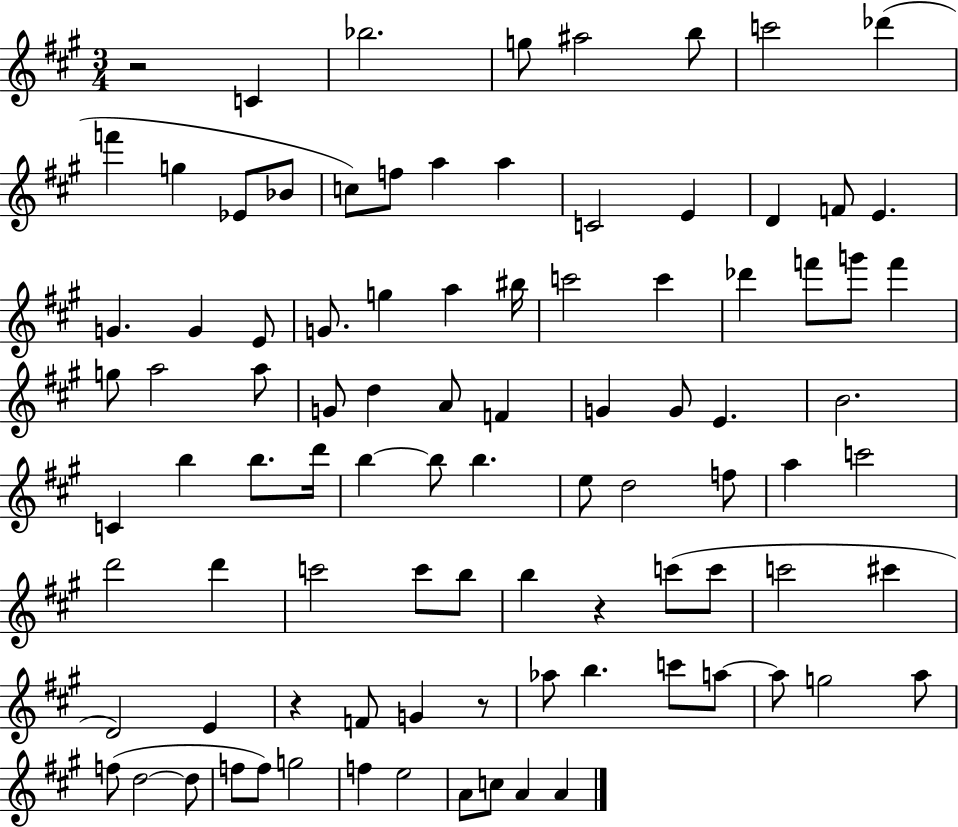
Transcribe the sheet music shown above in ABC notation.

X:1
T:
M:3/4
L:1/8
K:A
z4 =C2 | _b6 | =g ^a4 b | =c'4 (_d'2 |
=f'2 =g2 _E _B | =c) =f a2 a2 | =C4 E2 | D2 =F E3 |
=G3 =G2 E | =G3/2 =g2 a2 ^b/2 | =c'4 =c'2 | _d'2 =f' =g' =f'2 |
=g a4 a | =G d2 A =F2 | =G2 =G E3 | B6 |
=C2 b2 b3/2 d'/2 | b2- b b3 | e d4 =f | a2 =c'4 |
d'4 d'2 | =c'4 =c' b | b2 z2 (=c' =c' | =c'4 ^c'2 |
D4) E2 | z2 =F =G2 z | _a b3 =c' =a- | a =g4 a |
(=f d4- d | =f =f) =g4 | =f2 e4 | A =c A2 A2 |]